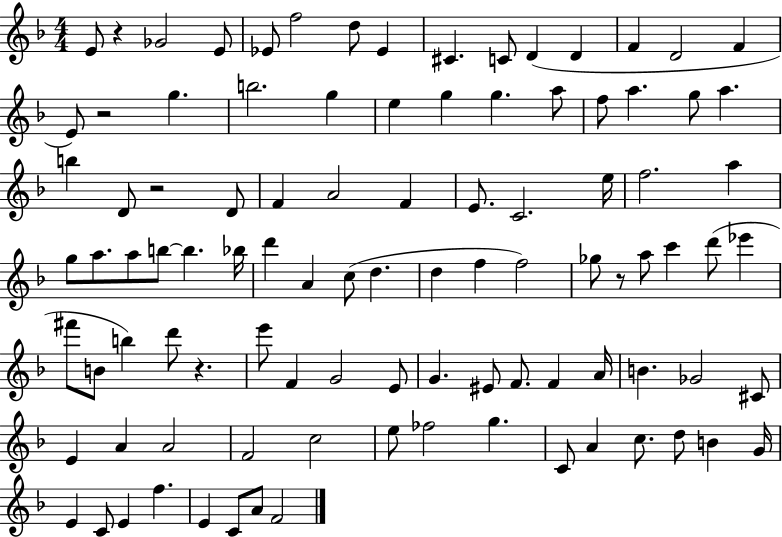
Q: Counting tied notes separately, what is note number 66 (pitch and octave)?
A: F4